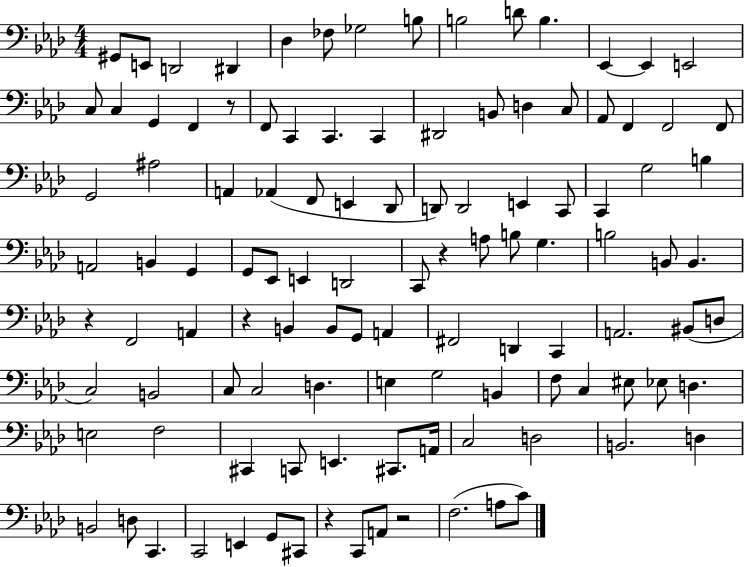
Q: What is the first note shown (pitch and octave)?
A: G#2